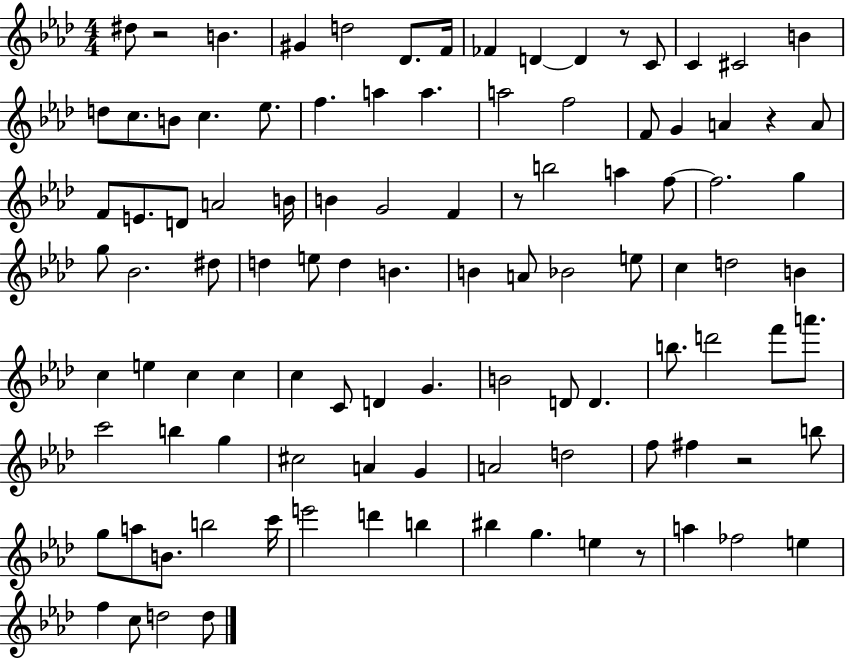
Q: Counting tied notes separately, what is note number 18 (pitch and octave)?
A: Eb5